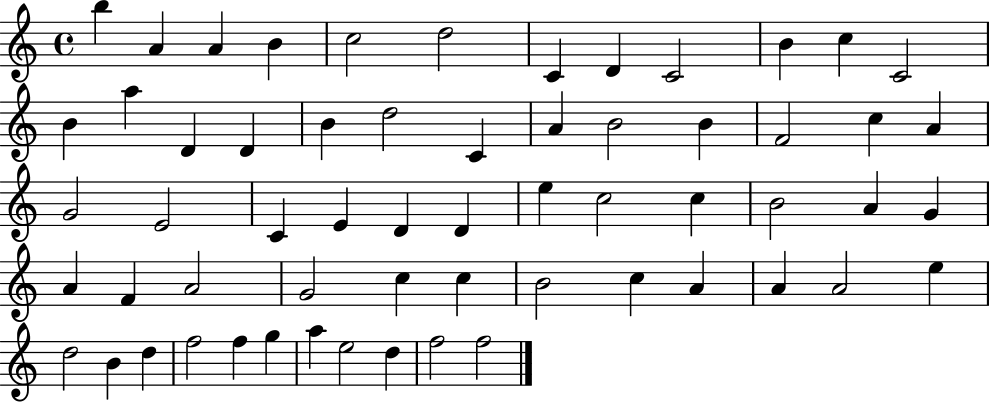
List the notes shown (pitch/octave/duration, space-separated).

B5/q A4/q A4/q B4/q C5/h D5/h C4/q D4/q C4/h B4/q C5/q C4/h B4/q A5/q D4/q D4/q B4/q D5/h C4/q A4/q B4/h B4/q F4/h C5/q A4/q G4/h E4/h C4/q E4/q D4/q D4/q E5/q C5/h C5/q B4/h A4/q G4/q A4/q F4/q A4/h G4/h C5/q C5/q B4/h C5/q A4/q A4/q A4/h E5/q D5/h B4/q D5/q F5/h F5/q G5/q A5/q E5/h D5/q F5/h F5/h